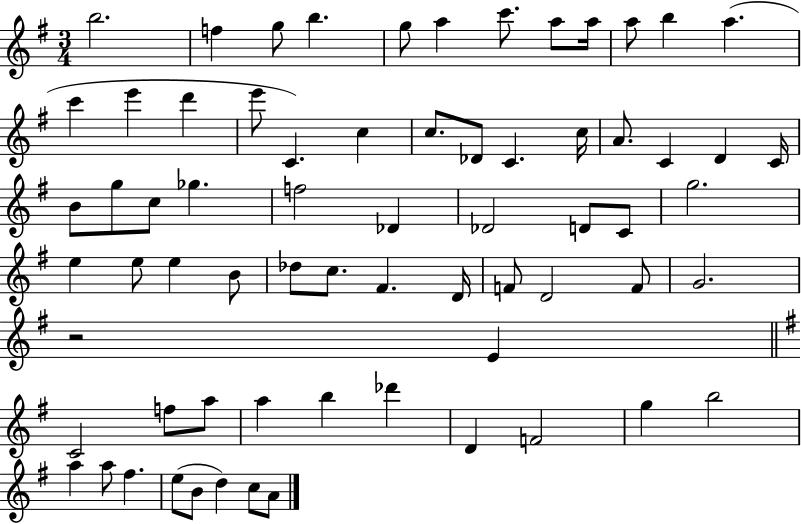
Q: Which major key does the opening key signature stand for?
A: G major